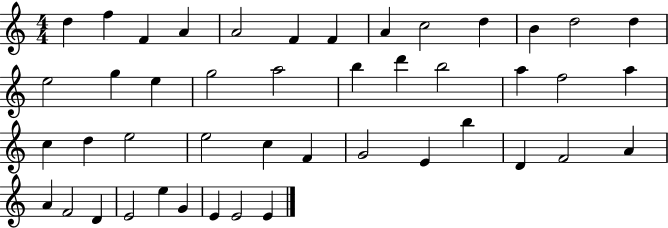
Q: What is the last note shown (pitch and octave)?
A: E4